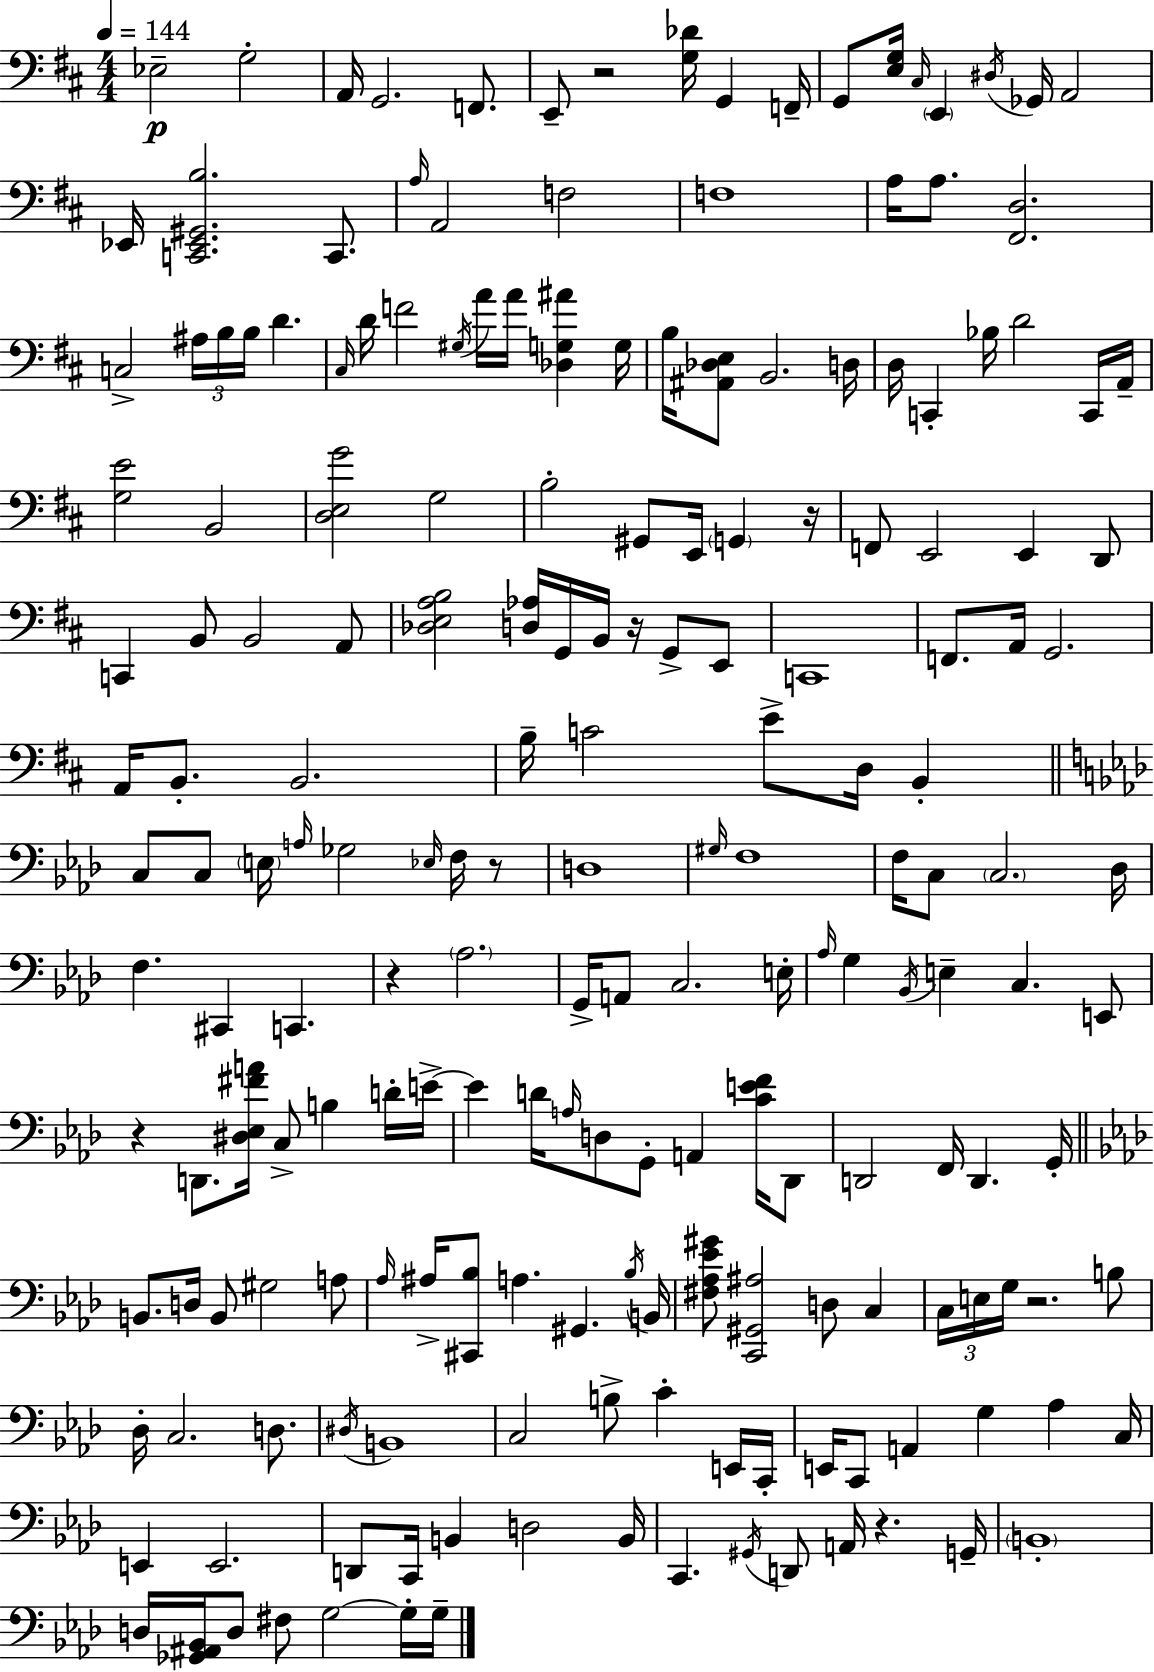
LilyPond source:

{
  \clef bass
  \numericTimeSignature
  \time 4/4
  \key d \major
  \tempo 4 = 144
  ees2--\p g2-. | a,16 g,2. f,8. | e,8-- r2 <g des'>16 g,4 f,16-- | g,8 <e g>16 \grace { cis16 } \parenthesize e,4 \acciaccatura { dis16 } ges,16 a,2 | \break ees,16 <c, ees, gis, b>2. c,8. | \grace { a16 } a,2 f2 | f1 | a16 a8. <fis, d>2. | \break c2-> \tuplet 3/2 { ais16 b16 b16 } d'4. | \grace { cis16 } d'16 f'2 \acciaccatura { gis16 } a'16 a'16 <des g ais'>4 g16 | b16 <ais, des e>8 b,2. d16 | d16 c,4-. bes16 d'2 c,16 a,16-- | \break <g e'>2 b,2 | <d e g'>2 g2 | b2-. gis,8 e,16 \parenthesize g,4 r16 | f,8 e,2 e,4 d,8 | \break c,4 b,8 b,2 a,8 | <des e a b>2 <d aes>16 g,16 b,16 r16 g,8-> e,8 | c,1 | f,8. a,16 g,2. | \break a,16 b,8.-. b,2. | b16-- c'2 e'8-> d16 b,4-. | \bar "||" \break \key aes \major c8 c8 \parenthesize e16 \grace { a16 } ges2 \grace { ees16 } f16 r8 | d1 | \grace { gis16 } f1 | f16 c8 \parenthesize c2. des16 | \break f4. cis,4 c,4. | r4 \parenthesize aes2. | g,16-> a,8 c2. e16-. | \grace { aes16 } g4 \acciaccatura { bes,16 } e4-- c4. e,8 | \break r4 d,8. <dis ees fis' a'>16 c8-> b4 d'16-. e'16->~ | e'4 d'16 \grace { a16 } d8 g,8-. a,4 <c' e' f'>16 des,8 | d,2 f,16 d,4. g,16-. | \bar "||" \break \key aes \major b,8. d16 b,8 gis2 a8 | \grace { aes16 } ais16-> <cis, bes>8 a4. gis,4. \acciaccatura { bes16 } b,16 | <fis aes ees' gis'>8 <c, gis, ais>2 d8 c4 | \tuplet 3/2 { c16 e16 g16 } r2. b8 | \break des16-. c2. d8. | \acciaccatura { dis16 } b,1 | c2 b8-> c'4-. e,16 c,16-. | e,16 c,8 a,4 g4 aes4 c16 | \break e,4 e,2. | d,8 c,16 b,4 d2 b,16 | c,4. \acciaccatura { gis,16 } d,8 a,16 r4. g,16-- | \parenthesize b,1-. | \break d16 <ges, ais, bes,>16 d8 fis8 g2~ g16-. g16-- | \bar "|."
}